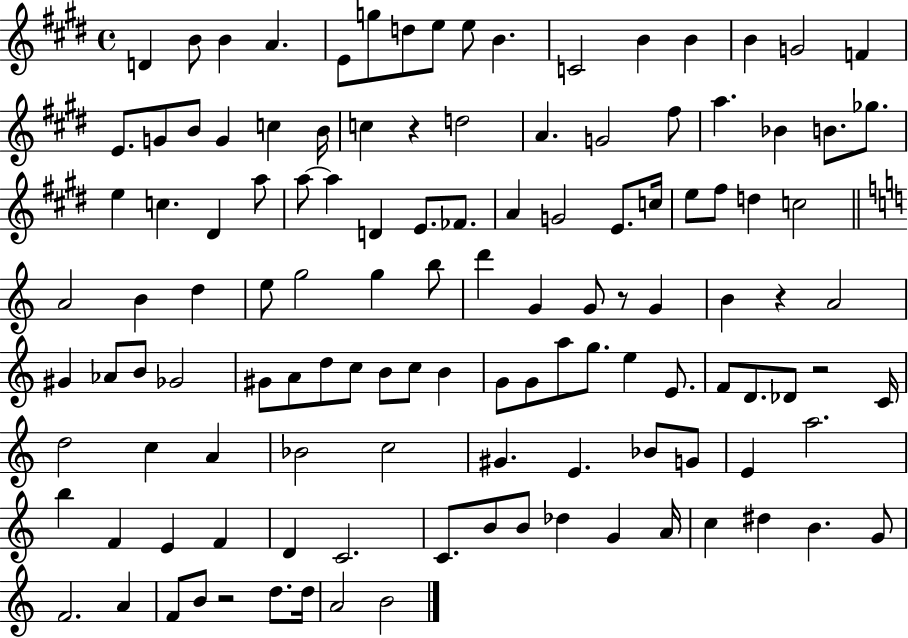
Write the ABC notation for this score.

X:1
T:
M:C
L:1/8
K:E
=D2 B B2 A3 | E =g =d e e B3 | =C4 B2 B2 | B2 =G4 =F2 |
E3/2 =G B =G2 =c2 B/2 | =c2 z2 =d4 | A3 =G4 f | a3 _B2 =B3/2 _g3/2 |
e2 =c3 D2 a | a- a2 =D2 E3/2 _F3/2 | A2 =G4 E3/2 =c/2 | e f =d2 =c4 ||
K:C
A4 B2 d2 | e g4 g2 b | d'2 G2 G z G2 | B2 z2 A4 |
^G2 _A B _G4 | ^G A d c B c B2 | G G a g3/2 e2 E3/2 | F D3/2 _D z4 C/2 |
d4 c2 A2 | _B4 c4 | ^G3 E3 _B =G | E2 a6 |
b2 F2 E2 F2 | D2 C6 | C3/2 B B _d2 G2 A/2 | c2 ^d2 B3 G |
F6 A2 | F B z4 d3/2 d/2 | A4 B4 |]